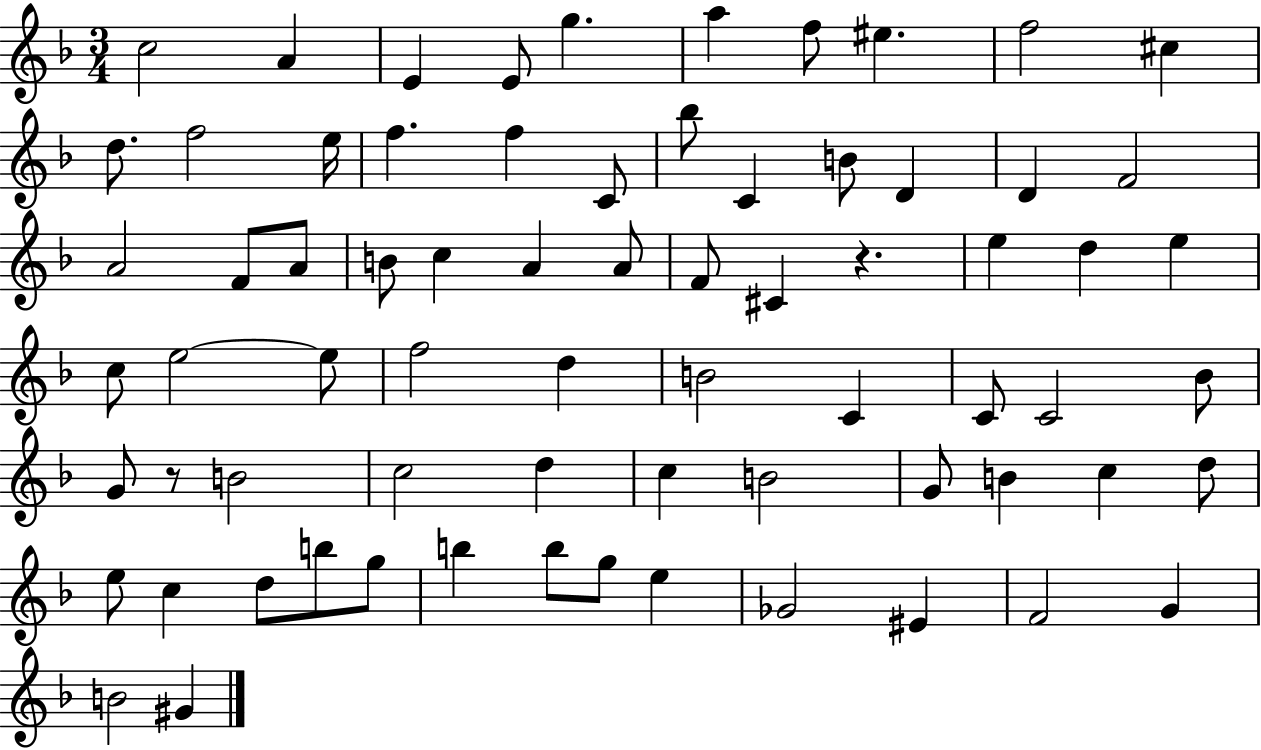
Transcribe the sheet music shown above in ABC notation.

X:1
T:
M:3/4
L:1/8
K:F
c4 A2 | E2 E g3 | a2 f ^e3 | f4 ^c2 |
d3/2 f4 e/2 | f3 f2 C | b C2 =B D2 | D2 F4 |
A4 F A | =B c2 A2 A | F ^C2 z3 | e2 d2 e2 |
c e4- e | f4 d2 | =B4 C2 | C C4 B |
G z =B4 | c4 d2 | c2 =B4 | G =B2 c2 d |
e c2 d =b g | =b2 =b g e2 | _G4 ^E2 | F4 G2 |
=B4 ^G2 |]